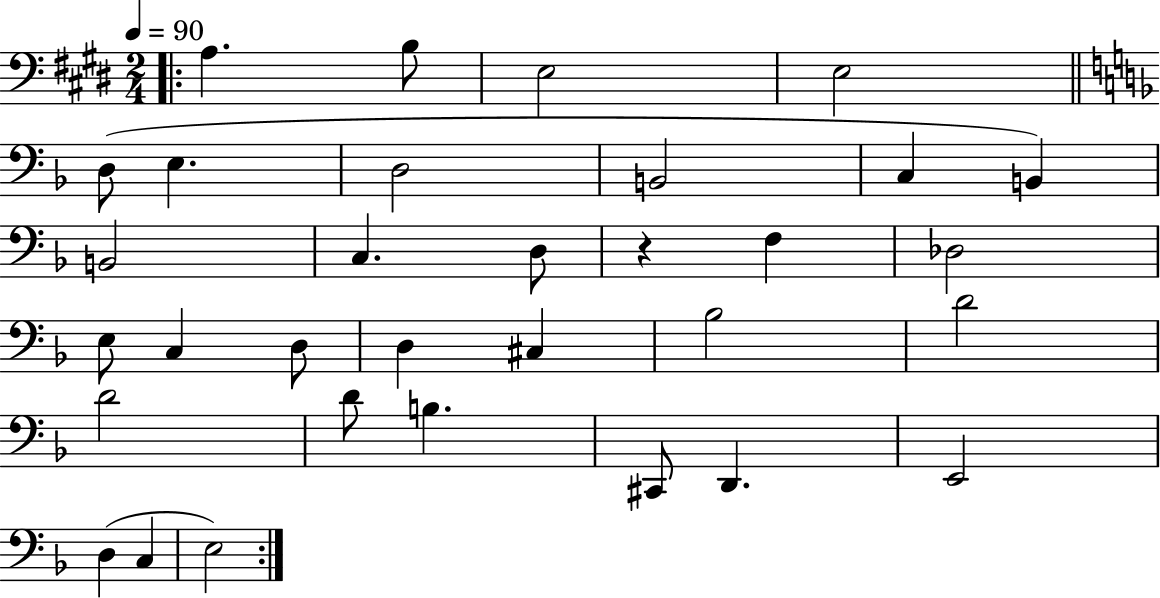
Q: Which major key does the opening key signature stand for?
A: E major